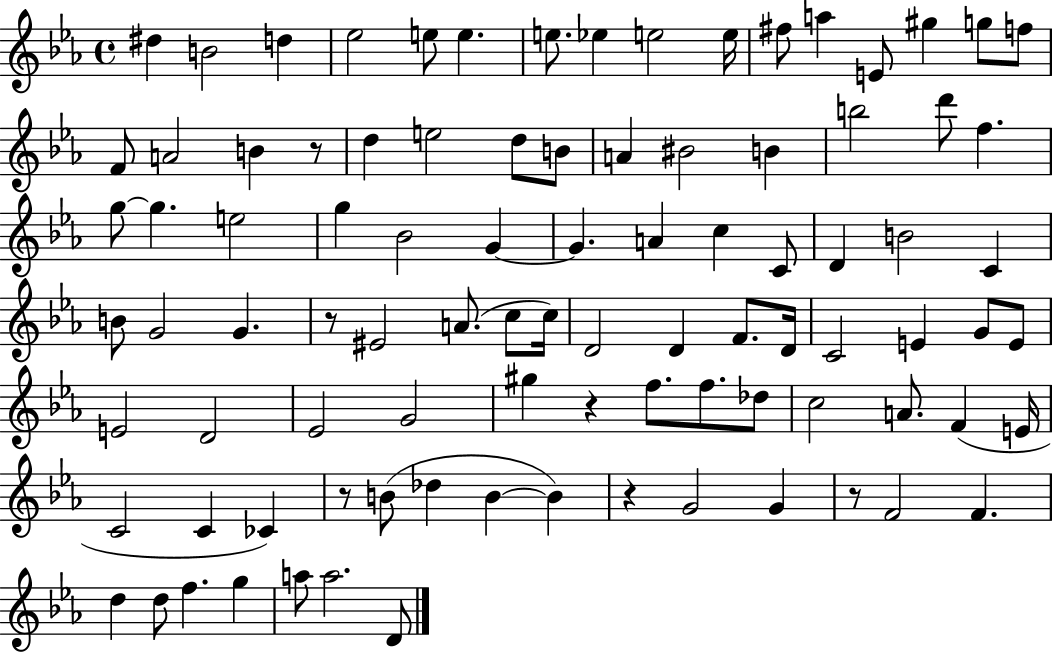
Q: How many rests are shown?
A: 6